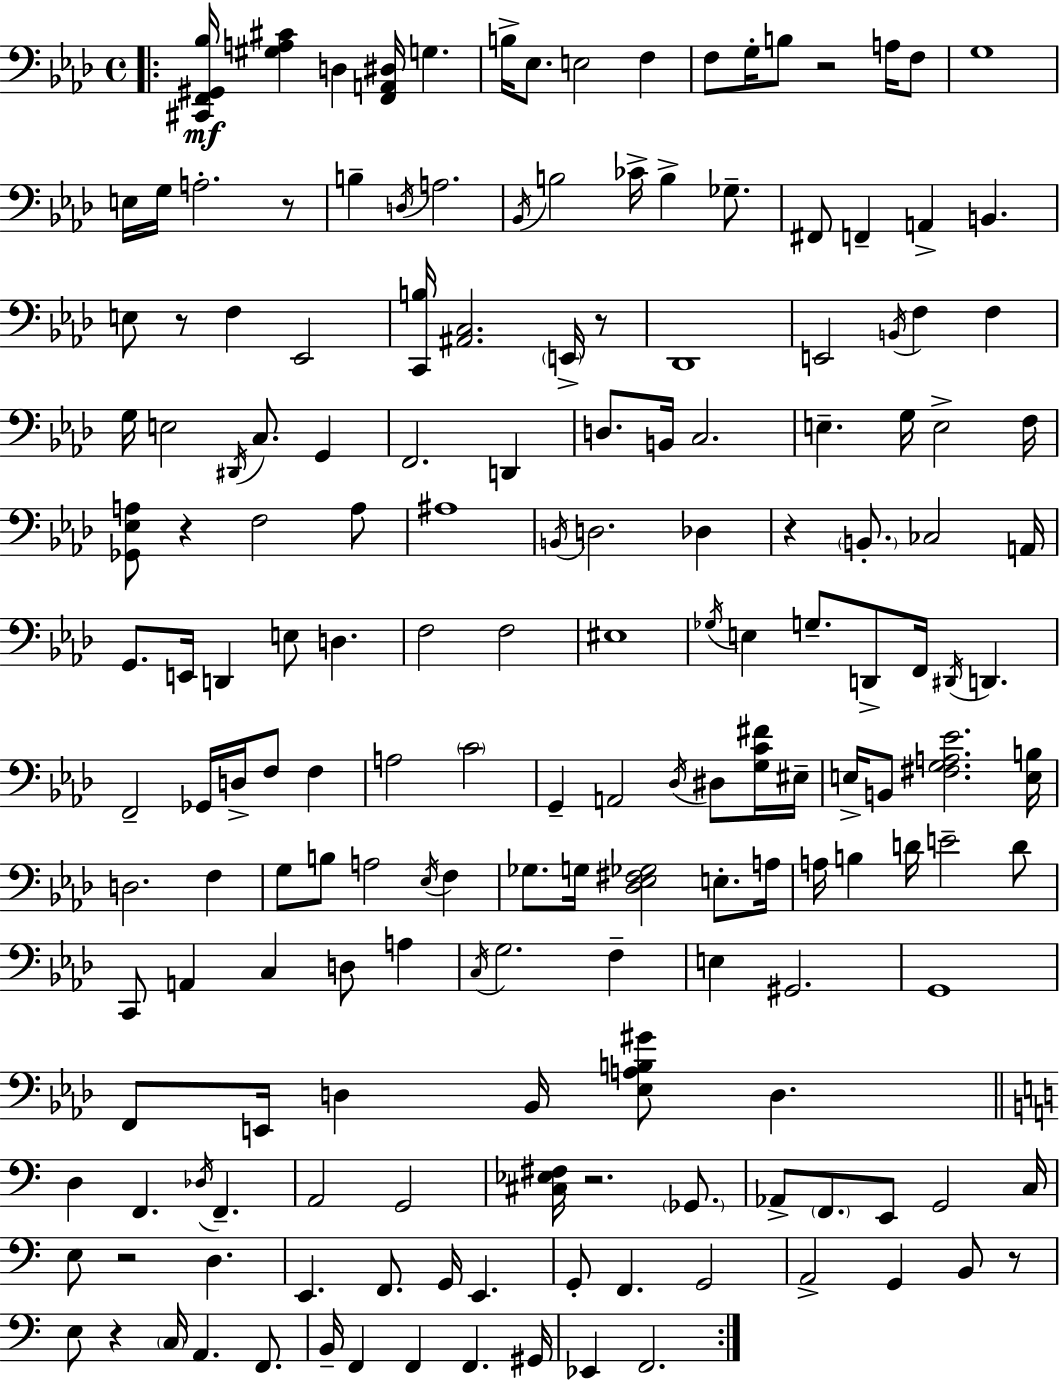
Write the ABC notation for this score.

X:1
T:
M:C
L:1/8
K:Ab clef=bass
|: !mf![^C,,F,,^G,,B,]/2 [^G,=A,^C]2 =D,2 [F,,=A,,^D,]/2 =G,3 | !accent!=B,/2 E,3/2 =E,4 F,2 | F, .G,/2 =B, z4 =A,/2 F, | G,8 |
=E,/2 G,/2 .=A,6 z | !tenuto!=B,2 {/=D,/2} =A,6 | {/B,,/2} =B,4 !accent!_C/2 !accent!=B,2 !tenuto!_G,3/2 | ^F,, !tenuto!=F,,2 !accent!=A,,2 =B,,3 |
=E, z F,2 _E,,4 | [C,,=B,]/2 [^A,,C,]6 !accent!=E,,/2 z | D,,8 | =E,,4 {/=B,,/2} F,2 F,2 |
G,/2 =E,4 {/^D,,/2} C,3/2 G,,2 | F,,6 =D,,2 | =D,3/2 =B,,/2 C,6 | !tenuto!=E,3 G,/2 !accent!=E,4 F,/2 |
[_G,,E,=A,] z2 F,4 =A, | ^A,8 | {/=B,,/2} =D,6 _D,2 | z2 .=B,,3/2 _C,4 =A,,/2 |
G,,3/2 =E,,/2 =D,,2 =E, =D,3 | F,4 F,4 | ^E,8 | {/_G,/2} =E,2 !tenuto!=G,3/2 !accent!=D,, F,,/2 {/^D,,/2} =D,,3 |
!tenuto!F,,4 _G,,/2 !accent!=D,/2 F, F,2 | =A,4 C4 | !tenuto!G,,2 =A,,4 {/D,/2} ^D, [G,C^F]/2 !tenuto!^E,/2 | !accent!=E,/2 =B,, [^F,G,=A,_E]6 [=E,=B,]/2 |
=D,6 F,2 | G, =B, =A,4 {/E,/2} F,2 | _G,3/2 =G,/2 [D,E,^F,_G,]4 .=E,3/2 =A,/2 | =A,/2 =B,2 =D/2 !tenuto!=E4 =D |
C,, =A,,2 C,2 =D, =A,2 | {/C,/2} G,6 !tenuto!F,2 | =E,2 ^G,,6 | G,,8 |
F,, =E,,/2 =D,2 B,,/2 [_E,=A,=B,^G] =D,3 ||
K:Am clef=bass
D,2 F,,3 {/_D,/2} !tenuto!F,,3 | A,,4 G,,4 | [^C,_E,^F,]/2 z6 _G,,3/2 | !accent!_A,, F,,3/2 E,, G,,4 C,/2 |
E, z4 D,3 | E,,3 F,,3/2 G,,/2 E,,3 | .G,, F,,3 G,,4 | !accent!A,,4 G,,2 B,, z |
E, z2 C,/2 A,,3 F,,3/2 | !tenuto!B,,/2 F,,2 F,,2 F,,3 ^G,,/2 | _E,,2 F,,6 :|